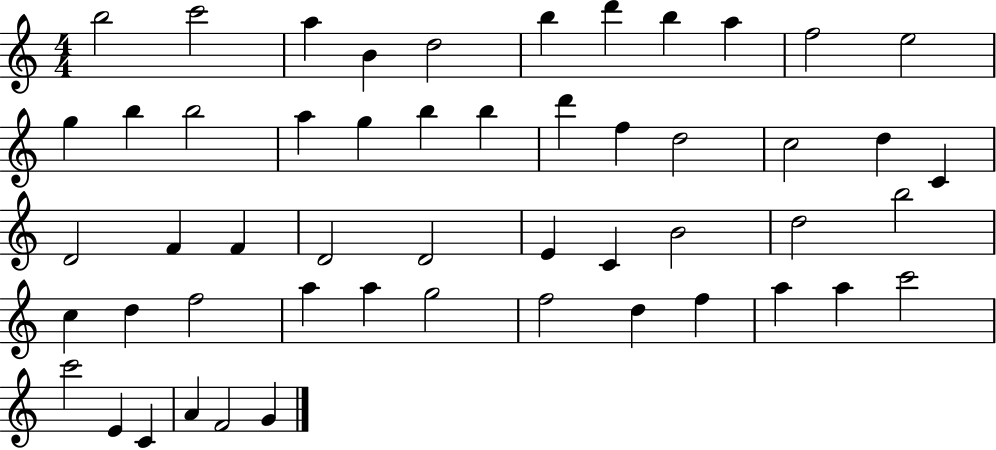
B5/h C6/h A5/q B4/q D5/h B5/q D6/q B5/q A5/q F5/h E5/h G5/q B5/q B5/h A5/q G5/q B5/q B5/q D6/q F5/q D5/h C5/h D5/q C4/q D4/h F4/q F4/q D4/h D4/h E4/q C4/q B4/h D5/h B5/h C5/q D5/q F5/h A5/q A5/q G5/h F5/h D5/q F5/q A5/q A5/q C6/h C6/h E4/q C4/q A4/q F4/h G4/q